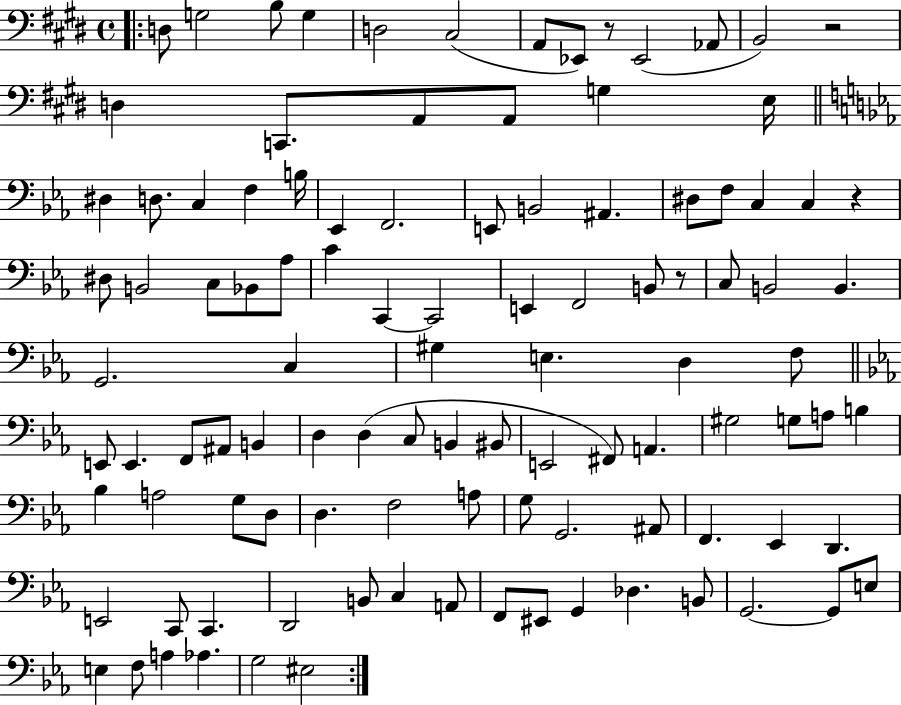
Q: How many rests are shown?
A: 4